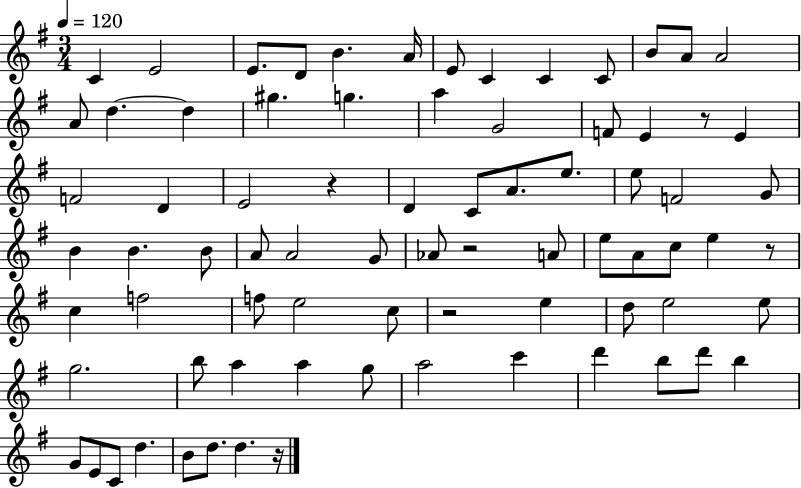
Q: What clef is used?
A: treble